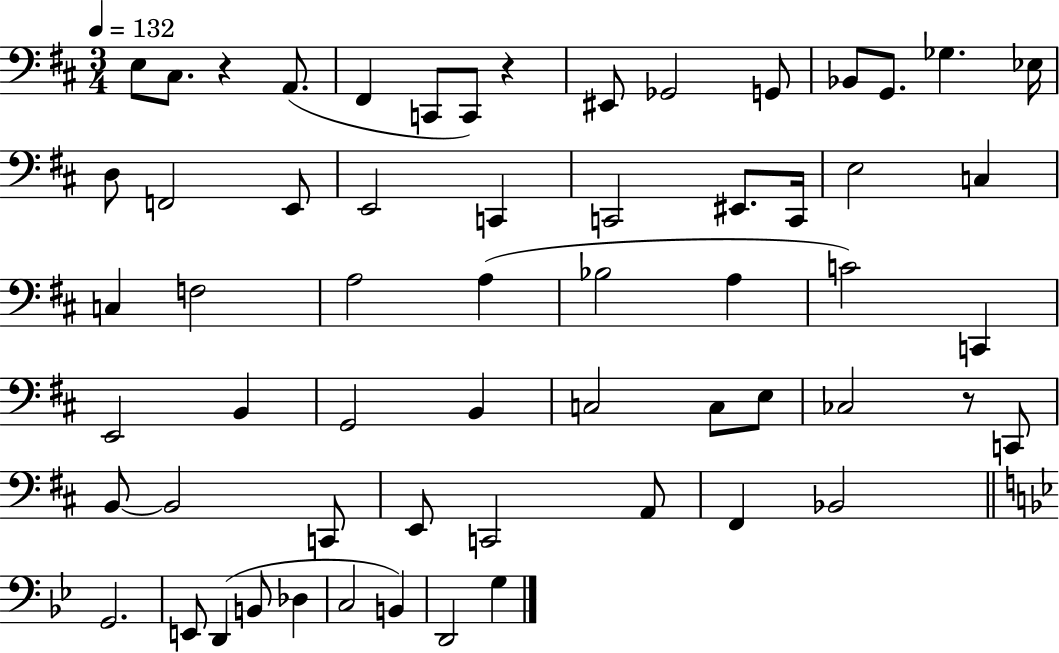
E3/e C#3/e. R/q A2/e. F#2/q C2/e C2/e R/q E#2/e Gb2/h G2/e Bb2/e G2/e. Gb3/q. Eb3/s D3/e F2/h E2/e E2/h C2/q C2/h E#2/e. C2/s E3/h C3/q C3/q F3/h A3/h A3/q Bb3/h A3/q C4/h C2/q E2/h B2/q G2/h B2/q C3/h C3/e E3/e Cb3/h R/e C2/e B2/e B2/h C2/e E2/e C2/h A2/e F#2/q Bb2/h G2/h. E2/e D2/q B2/e Db3/q C3/h B2/q D2/h G3/q